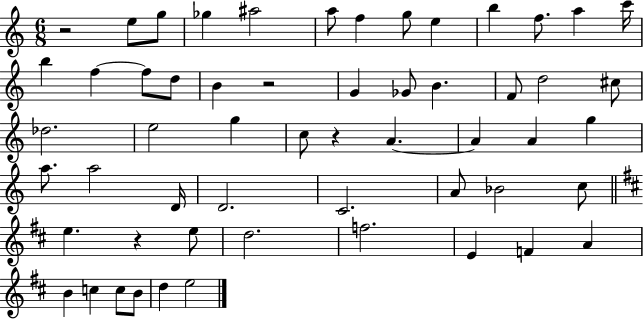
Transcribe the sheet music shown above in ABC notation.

X:1
T:
M:6/8
L:1/8
K:C
z4 e g | _g2 ^a4 | a f2 g e2 | b2 f3/2 a2 c'/2 |
b2 f2- f d | B2 z4 | G2 _G B3 | F d4 ^c |
_d6 | e4 g2 | c z2 A3- | A2 A2 g2 |
a3/2 a4 D/2 | D6 | C6 | A _B4 c ||
K:D
e3 z2 e | d6 | =f6 | E2 =F2 A2 |
B2 =c2 =c B | d2 e4 |]